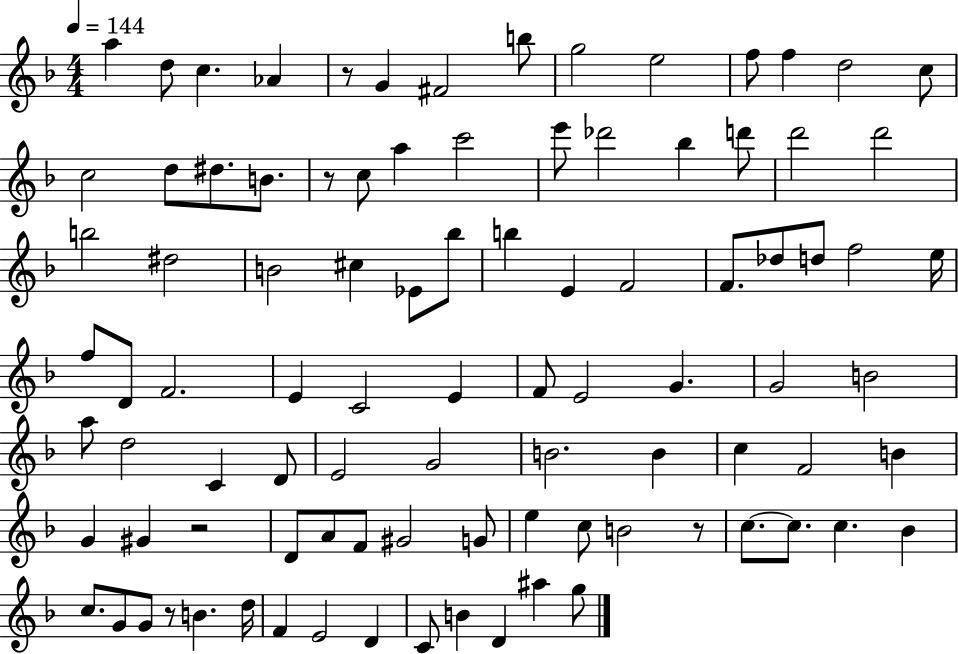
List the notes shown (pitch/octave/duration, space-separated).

A5/q D5/e C5/q. Ab4/q R/e G4/q F#4/h B5/e G5/h E5/h F5/e F5/q D5/h C5/e C5/h D5/e D#5/e. B4/e. R/e C5/e A5/q C6/h E6/e Db6/h Bb5/q D6/e D6/h D6/h B5/h D#5/h B4/h C#5/q Eb4/e Bb5/e B5/q E4/q F4/h F4/e. Db5/e D5/e F5/h E5/s F5/e D4/e F4/h. E4/q C4/h E4/q F4/e E4/h G4/q. G4/h B4/h A5/e D5/h C4/q D4/e E4/h G4/h B4/h. B4/q C5/q F4/h B4/q G4/q G#4/q R/h D4/e A4/e F4/e G#4/h G4/e E5/q C5/e B4/h R/e C5/e. C5/e. C5/q. Bb4/q C5/e. G4/e G4/e R/e B4/q. D5/s F4/q E4/h D4/q C4/e B4/q D4/q A#5/q G5/e